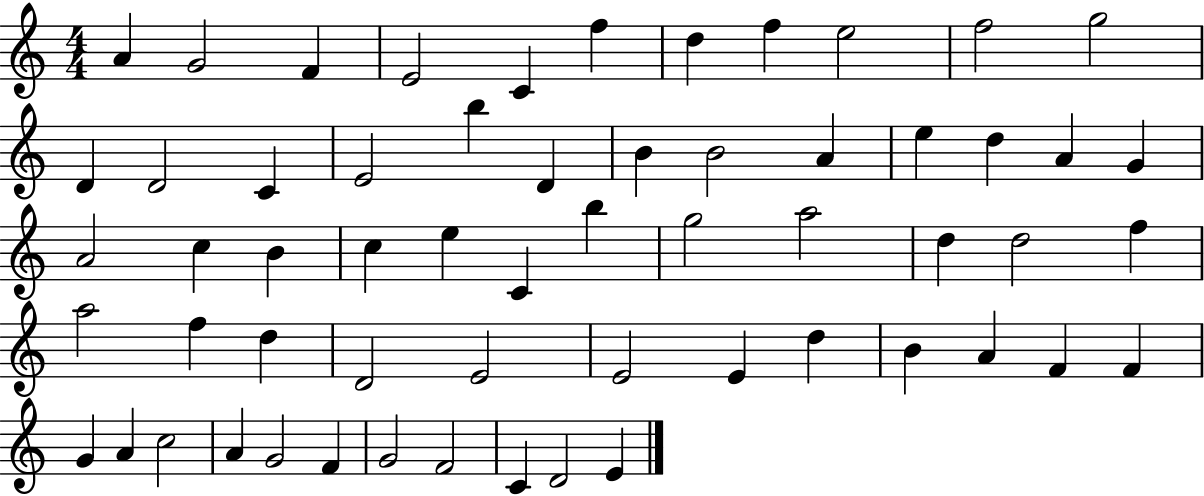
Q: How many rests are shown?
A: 0